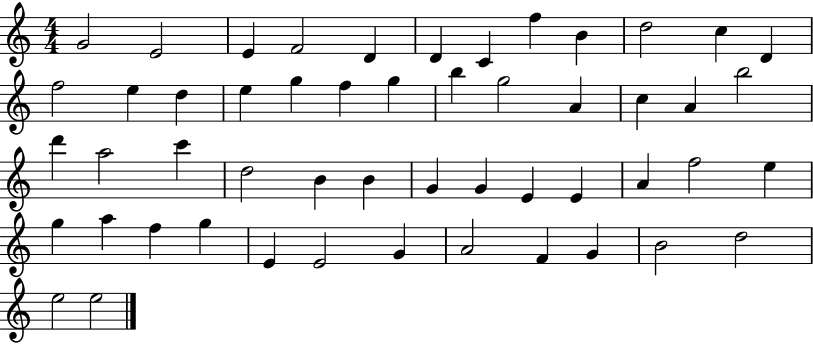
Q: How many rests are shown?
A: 0